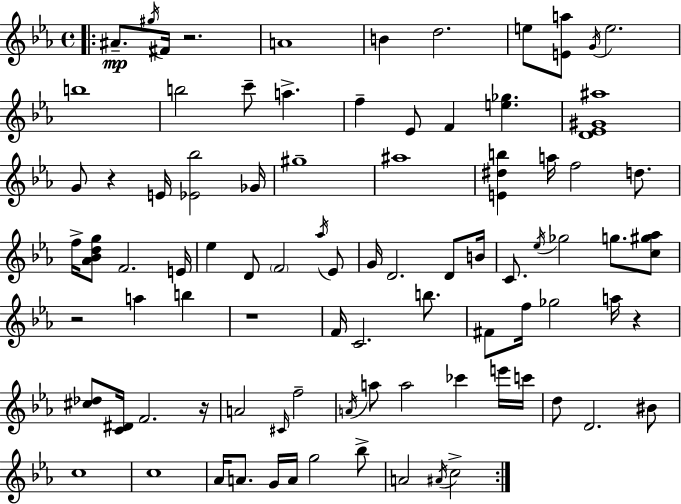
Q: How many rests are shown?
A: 6